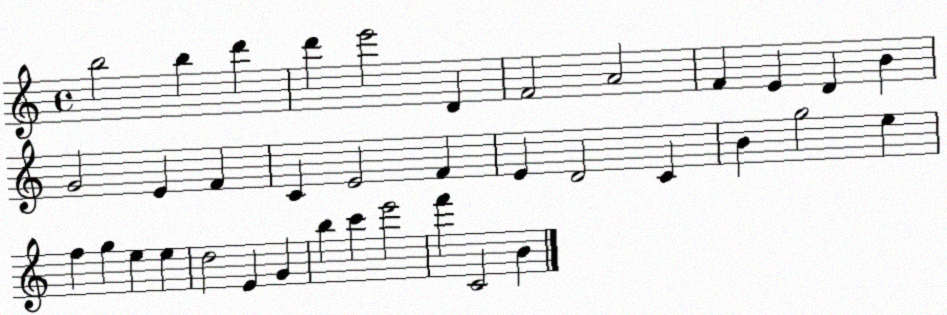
X:1
T:
M:C
L:1/8
K:C
b4 b2 d'2 | d'2 e'4 D2 | F4 A4 | F2 E2 D2 B2 |
G4 E2 F2 | C2 E4 F2 | E2 D4 C2 | B2 g4 e2 |
f2 g2 e2 e2 | d4 E2 G2 | b2 c'2 e'4 | f'2 C4 B2 |]